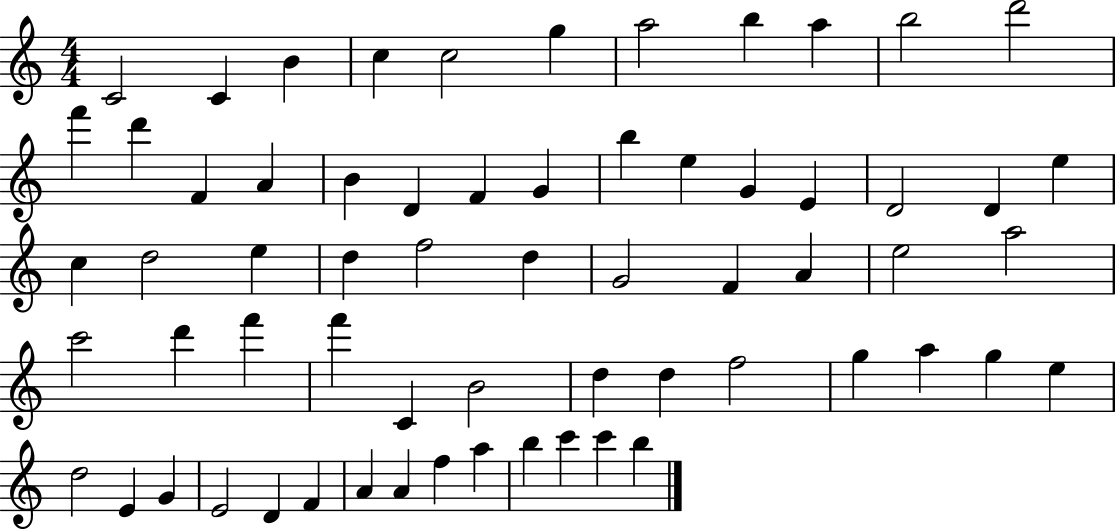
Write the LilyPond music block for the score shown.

{
  \clef treble
  \numericTimeSignature
  \time 4/4
  \key c \major
  c'2 c'4 b'4 | c''4 c''2 g''4 | a''2 b''4 a''4 | b''2 d'''2 | \break f'''4 d'''4 f'4 a'4 | b'4 d'4 f'4 g'4 | b''4 e''4 g'4 e'4 | d'2 d'4 e''4 | \break c''4 d''2 e''4 | d''4 f''2 d''4 | g'2 f'4 a'4 | e''2 a''2 | \break c'''2 d'''4 f'''4 | f'''4 c'4 b'2 | d''4 d''4 f''2 | g''4 a''4 g''4 e''4 | \break d''2 e'4 g'4 | e'2 d'4 f'4 | a'4 a'4 f''4 a''4 | b''4 c'''4 c'''4 b''4 | \break \bar "|."
}